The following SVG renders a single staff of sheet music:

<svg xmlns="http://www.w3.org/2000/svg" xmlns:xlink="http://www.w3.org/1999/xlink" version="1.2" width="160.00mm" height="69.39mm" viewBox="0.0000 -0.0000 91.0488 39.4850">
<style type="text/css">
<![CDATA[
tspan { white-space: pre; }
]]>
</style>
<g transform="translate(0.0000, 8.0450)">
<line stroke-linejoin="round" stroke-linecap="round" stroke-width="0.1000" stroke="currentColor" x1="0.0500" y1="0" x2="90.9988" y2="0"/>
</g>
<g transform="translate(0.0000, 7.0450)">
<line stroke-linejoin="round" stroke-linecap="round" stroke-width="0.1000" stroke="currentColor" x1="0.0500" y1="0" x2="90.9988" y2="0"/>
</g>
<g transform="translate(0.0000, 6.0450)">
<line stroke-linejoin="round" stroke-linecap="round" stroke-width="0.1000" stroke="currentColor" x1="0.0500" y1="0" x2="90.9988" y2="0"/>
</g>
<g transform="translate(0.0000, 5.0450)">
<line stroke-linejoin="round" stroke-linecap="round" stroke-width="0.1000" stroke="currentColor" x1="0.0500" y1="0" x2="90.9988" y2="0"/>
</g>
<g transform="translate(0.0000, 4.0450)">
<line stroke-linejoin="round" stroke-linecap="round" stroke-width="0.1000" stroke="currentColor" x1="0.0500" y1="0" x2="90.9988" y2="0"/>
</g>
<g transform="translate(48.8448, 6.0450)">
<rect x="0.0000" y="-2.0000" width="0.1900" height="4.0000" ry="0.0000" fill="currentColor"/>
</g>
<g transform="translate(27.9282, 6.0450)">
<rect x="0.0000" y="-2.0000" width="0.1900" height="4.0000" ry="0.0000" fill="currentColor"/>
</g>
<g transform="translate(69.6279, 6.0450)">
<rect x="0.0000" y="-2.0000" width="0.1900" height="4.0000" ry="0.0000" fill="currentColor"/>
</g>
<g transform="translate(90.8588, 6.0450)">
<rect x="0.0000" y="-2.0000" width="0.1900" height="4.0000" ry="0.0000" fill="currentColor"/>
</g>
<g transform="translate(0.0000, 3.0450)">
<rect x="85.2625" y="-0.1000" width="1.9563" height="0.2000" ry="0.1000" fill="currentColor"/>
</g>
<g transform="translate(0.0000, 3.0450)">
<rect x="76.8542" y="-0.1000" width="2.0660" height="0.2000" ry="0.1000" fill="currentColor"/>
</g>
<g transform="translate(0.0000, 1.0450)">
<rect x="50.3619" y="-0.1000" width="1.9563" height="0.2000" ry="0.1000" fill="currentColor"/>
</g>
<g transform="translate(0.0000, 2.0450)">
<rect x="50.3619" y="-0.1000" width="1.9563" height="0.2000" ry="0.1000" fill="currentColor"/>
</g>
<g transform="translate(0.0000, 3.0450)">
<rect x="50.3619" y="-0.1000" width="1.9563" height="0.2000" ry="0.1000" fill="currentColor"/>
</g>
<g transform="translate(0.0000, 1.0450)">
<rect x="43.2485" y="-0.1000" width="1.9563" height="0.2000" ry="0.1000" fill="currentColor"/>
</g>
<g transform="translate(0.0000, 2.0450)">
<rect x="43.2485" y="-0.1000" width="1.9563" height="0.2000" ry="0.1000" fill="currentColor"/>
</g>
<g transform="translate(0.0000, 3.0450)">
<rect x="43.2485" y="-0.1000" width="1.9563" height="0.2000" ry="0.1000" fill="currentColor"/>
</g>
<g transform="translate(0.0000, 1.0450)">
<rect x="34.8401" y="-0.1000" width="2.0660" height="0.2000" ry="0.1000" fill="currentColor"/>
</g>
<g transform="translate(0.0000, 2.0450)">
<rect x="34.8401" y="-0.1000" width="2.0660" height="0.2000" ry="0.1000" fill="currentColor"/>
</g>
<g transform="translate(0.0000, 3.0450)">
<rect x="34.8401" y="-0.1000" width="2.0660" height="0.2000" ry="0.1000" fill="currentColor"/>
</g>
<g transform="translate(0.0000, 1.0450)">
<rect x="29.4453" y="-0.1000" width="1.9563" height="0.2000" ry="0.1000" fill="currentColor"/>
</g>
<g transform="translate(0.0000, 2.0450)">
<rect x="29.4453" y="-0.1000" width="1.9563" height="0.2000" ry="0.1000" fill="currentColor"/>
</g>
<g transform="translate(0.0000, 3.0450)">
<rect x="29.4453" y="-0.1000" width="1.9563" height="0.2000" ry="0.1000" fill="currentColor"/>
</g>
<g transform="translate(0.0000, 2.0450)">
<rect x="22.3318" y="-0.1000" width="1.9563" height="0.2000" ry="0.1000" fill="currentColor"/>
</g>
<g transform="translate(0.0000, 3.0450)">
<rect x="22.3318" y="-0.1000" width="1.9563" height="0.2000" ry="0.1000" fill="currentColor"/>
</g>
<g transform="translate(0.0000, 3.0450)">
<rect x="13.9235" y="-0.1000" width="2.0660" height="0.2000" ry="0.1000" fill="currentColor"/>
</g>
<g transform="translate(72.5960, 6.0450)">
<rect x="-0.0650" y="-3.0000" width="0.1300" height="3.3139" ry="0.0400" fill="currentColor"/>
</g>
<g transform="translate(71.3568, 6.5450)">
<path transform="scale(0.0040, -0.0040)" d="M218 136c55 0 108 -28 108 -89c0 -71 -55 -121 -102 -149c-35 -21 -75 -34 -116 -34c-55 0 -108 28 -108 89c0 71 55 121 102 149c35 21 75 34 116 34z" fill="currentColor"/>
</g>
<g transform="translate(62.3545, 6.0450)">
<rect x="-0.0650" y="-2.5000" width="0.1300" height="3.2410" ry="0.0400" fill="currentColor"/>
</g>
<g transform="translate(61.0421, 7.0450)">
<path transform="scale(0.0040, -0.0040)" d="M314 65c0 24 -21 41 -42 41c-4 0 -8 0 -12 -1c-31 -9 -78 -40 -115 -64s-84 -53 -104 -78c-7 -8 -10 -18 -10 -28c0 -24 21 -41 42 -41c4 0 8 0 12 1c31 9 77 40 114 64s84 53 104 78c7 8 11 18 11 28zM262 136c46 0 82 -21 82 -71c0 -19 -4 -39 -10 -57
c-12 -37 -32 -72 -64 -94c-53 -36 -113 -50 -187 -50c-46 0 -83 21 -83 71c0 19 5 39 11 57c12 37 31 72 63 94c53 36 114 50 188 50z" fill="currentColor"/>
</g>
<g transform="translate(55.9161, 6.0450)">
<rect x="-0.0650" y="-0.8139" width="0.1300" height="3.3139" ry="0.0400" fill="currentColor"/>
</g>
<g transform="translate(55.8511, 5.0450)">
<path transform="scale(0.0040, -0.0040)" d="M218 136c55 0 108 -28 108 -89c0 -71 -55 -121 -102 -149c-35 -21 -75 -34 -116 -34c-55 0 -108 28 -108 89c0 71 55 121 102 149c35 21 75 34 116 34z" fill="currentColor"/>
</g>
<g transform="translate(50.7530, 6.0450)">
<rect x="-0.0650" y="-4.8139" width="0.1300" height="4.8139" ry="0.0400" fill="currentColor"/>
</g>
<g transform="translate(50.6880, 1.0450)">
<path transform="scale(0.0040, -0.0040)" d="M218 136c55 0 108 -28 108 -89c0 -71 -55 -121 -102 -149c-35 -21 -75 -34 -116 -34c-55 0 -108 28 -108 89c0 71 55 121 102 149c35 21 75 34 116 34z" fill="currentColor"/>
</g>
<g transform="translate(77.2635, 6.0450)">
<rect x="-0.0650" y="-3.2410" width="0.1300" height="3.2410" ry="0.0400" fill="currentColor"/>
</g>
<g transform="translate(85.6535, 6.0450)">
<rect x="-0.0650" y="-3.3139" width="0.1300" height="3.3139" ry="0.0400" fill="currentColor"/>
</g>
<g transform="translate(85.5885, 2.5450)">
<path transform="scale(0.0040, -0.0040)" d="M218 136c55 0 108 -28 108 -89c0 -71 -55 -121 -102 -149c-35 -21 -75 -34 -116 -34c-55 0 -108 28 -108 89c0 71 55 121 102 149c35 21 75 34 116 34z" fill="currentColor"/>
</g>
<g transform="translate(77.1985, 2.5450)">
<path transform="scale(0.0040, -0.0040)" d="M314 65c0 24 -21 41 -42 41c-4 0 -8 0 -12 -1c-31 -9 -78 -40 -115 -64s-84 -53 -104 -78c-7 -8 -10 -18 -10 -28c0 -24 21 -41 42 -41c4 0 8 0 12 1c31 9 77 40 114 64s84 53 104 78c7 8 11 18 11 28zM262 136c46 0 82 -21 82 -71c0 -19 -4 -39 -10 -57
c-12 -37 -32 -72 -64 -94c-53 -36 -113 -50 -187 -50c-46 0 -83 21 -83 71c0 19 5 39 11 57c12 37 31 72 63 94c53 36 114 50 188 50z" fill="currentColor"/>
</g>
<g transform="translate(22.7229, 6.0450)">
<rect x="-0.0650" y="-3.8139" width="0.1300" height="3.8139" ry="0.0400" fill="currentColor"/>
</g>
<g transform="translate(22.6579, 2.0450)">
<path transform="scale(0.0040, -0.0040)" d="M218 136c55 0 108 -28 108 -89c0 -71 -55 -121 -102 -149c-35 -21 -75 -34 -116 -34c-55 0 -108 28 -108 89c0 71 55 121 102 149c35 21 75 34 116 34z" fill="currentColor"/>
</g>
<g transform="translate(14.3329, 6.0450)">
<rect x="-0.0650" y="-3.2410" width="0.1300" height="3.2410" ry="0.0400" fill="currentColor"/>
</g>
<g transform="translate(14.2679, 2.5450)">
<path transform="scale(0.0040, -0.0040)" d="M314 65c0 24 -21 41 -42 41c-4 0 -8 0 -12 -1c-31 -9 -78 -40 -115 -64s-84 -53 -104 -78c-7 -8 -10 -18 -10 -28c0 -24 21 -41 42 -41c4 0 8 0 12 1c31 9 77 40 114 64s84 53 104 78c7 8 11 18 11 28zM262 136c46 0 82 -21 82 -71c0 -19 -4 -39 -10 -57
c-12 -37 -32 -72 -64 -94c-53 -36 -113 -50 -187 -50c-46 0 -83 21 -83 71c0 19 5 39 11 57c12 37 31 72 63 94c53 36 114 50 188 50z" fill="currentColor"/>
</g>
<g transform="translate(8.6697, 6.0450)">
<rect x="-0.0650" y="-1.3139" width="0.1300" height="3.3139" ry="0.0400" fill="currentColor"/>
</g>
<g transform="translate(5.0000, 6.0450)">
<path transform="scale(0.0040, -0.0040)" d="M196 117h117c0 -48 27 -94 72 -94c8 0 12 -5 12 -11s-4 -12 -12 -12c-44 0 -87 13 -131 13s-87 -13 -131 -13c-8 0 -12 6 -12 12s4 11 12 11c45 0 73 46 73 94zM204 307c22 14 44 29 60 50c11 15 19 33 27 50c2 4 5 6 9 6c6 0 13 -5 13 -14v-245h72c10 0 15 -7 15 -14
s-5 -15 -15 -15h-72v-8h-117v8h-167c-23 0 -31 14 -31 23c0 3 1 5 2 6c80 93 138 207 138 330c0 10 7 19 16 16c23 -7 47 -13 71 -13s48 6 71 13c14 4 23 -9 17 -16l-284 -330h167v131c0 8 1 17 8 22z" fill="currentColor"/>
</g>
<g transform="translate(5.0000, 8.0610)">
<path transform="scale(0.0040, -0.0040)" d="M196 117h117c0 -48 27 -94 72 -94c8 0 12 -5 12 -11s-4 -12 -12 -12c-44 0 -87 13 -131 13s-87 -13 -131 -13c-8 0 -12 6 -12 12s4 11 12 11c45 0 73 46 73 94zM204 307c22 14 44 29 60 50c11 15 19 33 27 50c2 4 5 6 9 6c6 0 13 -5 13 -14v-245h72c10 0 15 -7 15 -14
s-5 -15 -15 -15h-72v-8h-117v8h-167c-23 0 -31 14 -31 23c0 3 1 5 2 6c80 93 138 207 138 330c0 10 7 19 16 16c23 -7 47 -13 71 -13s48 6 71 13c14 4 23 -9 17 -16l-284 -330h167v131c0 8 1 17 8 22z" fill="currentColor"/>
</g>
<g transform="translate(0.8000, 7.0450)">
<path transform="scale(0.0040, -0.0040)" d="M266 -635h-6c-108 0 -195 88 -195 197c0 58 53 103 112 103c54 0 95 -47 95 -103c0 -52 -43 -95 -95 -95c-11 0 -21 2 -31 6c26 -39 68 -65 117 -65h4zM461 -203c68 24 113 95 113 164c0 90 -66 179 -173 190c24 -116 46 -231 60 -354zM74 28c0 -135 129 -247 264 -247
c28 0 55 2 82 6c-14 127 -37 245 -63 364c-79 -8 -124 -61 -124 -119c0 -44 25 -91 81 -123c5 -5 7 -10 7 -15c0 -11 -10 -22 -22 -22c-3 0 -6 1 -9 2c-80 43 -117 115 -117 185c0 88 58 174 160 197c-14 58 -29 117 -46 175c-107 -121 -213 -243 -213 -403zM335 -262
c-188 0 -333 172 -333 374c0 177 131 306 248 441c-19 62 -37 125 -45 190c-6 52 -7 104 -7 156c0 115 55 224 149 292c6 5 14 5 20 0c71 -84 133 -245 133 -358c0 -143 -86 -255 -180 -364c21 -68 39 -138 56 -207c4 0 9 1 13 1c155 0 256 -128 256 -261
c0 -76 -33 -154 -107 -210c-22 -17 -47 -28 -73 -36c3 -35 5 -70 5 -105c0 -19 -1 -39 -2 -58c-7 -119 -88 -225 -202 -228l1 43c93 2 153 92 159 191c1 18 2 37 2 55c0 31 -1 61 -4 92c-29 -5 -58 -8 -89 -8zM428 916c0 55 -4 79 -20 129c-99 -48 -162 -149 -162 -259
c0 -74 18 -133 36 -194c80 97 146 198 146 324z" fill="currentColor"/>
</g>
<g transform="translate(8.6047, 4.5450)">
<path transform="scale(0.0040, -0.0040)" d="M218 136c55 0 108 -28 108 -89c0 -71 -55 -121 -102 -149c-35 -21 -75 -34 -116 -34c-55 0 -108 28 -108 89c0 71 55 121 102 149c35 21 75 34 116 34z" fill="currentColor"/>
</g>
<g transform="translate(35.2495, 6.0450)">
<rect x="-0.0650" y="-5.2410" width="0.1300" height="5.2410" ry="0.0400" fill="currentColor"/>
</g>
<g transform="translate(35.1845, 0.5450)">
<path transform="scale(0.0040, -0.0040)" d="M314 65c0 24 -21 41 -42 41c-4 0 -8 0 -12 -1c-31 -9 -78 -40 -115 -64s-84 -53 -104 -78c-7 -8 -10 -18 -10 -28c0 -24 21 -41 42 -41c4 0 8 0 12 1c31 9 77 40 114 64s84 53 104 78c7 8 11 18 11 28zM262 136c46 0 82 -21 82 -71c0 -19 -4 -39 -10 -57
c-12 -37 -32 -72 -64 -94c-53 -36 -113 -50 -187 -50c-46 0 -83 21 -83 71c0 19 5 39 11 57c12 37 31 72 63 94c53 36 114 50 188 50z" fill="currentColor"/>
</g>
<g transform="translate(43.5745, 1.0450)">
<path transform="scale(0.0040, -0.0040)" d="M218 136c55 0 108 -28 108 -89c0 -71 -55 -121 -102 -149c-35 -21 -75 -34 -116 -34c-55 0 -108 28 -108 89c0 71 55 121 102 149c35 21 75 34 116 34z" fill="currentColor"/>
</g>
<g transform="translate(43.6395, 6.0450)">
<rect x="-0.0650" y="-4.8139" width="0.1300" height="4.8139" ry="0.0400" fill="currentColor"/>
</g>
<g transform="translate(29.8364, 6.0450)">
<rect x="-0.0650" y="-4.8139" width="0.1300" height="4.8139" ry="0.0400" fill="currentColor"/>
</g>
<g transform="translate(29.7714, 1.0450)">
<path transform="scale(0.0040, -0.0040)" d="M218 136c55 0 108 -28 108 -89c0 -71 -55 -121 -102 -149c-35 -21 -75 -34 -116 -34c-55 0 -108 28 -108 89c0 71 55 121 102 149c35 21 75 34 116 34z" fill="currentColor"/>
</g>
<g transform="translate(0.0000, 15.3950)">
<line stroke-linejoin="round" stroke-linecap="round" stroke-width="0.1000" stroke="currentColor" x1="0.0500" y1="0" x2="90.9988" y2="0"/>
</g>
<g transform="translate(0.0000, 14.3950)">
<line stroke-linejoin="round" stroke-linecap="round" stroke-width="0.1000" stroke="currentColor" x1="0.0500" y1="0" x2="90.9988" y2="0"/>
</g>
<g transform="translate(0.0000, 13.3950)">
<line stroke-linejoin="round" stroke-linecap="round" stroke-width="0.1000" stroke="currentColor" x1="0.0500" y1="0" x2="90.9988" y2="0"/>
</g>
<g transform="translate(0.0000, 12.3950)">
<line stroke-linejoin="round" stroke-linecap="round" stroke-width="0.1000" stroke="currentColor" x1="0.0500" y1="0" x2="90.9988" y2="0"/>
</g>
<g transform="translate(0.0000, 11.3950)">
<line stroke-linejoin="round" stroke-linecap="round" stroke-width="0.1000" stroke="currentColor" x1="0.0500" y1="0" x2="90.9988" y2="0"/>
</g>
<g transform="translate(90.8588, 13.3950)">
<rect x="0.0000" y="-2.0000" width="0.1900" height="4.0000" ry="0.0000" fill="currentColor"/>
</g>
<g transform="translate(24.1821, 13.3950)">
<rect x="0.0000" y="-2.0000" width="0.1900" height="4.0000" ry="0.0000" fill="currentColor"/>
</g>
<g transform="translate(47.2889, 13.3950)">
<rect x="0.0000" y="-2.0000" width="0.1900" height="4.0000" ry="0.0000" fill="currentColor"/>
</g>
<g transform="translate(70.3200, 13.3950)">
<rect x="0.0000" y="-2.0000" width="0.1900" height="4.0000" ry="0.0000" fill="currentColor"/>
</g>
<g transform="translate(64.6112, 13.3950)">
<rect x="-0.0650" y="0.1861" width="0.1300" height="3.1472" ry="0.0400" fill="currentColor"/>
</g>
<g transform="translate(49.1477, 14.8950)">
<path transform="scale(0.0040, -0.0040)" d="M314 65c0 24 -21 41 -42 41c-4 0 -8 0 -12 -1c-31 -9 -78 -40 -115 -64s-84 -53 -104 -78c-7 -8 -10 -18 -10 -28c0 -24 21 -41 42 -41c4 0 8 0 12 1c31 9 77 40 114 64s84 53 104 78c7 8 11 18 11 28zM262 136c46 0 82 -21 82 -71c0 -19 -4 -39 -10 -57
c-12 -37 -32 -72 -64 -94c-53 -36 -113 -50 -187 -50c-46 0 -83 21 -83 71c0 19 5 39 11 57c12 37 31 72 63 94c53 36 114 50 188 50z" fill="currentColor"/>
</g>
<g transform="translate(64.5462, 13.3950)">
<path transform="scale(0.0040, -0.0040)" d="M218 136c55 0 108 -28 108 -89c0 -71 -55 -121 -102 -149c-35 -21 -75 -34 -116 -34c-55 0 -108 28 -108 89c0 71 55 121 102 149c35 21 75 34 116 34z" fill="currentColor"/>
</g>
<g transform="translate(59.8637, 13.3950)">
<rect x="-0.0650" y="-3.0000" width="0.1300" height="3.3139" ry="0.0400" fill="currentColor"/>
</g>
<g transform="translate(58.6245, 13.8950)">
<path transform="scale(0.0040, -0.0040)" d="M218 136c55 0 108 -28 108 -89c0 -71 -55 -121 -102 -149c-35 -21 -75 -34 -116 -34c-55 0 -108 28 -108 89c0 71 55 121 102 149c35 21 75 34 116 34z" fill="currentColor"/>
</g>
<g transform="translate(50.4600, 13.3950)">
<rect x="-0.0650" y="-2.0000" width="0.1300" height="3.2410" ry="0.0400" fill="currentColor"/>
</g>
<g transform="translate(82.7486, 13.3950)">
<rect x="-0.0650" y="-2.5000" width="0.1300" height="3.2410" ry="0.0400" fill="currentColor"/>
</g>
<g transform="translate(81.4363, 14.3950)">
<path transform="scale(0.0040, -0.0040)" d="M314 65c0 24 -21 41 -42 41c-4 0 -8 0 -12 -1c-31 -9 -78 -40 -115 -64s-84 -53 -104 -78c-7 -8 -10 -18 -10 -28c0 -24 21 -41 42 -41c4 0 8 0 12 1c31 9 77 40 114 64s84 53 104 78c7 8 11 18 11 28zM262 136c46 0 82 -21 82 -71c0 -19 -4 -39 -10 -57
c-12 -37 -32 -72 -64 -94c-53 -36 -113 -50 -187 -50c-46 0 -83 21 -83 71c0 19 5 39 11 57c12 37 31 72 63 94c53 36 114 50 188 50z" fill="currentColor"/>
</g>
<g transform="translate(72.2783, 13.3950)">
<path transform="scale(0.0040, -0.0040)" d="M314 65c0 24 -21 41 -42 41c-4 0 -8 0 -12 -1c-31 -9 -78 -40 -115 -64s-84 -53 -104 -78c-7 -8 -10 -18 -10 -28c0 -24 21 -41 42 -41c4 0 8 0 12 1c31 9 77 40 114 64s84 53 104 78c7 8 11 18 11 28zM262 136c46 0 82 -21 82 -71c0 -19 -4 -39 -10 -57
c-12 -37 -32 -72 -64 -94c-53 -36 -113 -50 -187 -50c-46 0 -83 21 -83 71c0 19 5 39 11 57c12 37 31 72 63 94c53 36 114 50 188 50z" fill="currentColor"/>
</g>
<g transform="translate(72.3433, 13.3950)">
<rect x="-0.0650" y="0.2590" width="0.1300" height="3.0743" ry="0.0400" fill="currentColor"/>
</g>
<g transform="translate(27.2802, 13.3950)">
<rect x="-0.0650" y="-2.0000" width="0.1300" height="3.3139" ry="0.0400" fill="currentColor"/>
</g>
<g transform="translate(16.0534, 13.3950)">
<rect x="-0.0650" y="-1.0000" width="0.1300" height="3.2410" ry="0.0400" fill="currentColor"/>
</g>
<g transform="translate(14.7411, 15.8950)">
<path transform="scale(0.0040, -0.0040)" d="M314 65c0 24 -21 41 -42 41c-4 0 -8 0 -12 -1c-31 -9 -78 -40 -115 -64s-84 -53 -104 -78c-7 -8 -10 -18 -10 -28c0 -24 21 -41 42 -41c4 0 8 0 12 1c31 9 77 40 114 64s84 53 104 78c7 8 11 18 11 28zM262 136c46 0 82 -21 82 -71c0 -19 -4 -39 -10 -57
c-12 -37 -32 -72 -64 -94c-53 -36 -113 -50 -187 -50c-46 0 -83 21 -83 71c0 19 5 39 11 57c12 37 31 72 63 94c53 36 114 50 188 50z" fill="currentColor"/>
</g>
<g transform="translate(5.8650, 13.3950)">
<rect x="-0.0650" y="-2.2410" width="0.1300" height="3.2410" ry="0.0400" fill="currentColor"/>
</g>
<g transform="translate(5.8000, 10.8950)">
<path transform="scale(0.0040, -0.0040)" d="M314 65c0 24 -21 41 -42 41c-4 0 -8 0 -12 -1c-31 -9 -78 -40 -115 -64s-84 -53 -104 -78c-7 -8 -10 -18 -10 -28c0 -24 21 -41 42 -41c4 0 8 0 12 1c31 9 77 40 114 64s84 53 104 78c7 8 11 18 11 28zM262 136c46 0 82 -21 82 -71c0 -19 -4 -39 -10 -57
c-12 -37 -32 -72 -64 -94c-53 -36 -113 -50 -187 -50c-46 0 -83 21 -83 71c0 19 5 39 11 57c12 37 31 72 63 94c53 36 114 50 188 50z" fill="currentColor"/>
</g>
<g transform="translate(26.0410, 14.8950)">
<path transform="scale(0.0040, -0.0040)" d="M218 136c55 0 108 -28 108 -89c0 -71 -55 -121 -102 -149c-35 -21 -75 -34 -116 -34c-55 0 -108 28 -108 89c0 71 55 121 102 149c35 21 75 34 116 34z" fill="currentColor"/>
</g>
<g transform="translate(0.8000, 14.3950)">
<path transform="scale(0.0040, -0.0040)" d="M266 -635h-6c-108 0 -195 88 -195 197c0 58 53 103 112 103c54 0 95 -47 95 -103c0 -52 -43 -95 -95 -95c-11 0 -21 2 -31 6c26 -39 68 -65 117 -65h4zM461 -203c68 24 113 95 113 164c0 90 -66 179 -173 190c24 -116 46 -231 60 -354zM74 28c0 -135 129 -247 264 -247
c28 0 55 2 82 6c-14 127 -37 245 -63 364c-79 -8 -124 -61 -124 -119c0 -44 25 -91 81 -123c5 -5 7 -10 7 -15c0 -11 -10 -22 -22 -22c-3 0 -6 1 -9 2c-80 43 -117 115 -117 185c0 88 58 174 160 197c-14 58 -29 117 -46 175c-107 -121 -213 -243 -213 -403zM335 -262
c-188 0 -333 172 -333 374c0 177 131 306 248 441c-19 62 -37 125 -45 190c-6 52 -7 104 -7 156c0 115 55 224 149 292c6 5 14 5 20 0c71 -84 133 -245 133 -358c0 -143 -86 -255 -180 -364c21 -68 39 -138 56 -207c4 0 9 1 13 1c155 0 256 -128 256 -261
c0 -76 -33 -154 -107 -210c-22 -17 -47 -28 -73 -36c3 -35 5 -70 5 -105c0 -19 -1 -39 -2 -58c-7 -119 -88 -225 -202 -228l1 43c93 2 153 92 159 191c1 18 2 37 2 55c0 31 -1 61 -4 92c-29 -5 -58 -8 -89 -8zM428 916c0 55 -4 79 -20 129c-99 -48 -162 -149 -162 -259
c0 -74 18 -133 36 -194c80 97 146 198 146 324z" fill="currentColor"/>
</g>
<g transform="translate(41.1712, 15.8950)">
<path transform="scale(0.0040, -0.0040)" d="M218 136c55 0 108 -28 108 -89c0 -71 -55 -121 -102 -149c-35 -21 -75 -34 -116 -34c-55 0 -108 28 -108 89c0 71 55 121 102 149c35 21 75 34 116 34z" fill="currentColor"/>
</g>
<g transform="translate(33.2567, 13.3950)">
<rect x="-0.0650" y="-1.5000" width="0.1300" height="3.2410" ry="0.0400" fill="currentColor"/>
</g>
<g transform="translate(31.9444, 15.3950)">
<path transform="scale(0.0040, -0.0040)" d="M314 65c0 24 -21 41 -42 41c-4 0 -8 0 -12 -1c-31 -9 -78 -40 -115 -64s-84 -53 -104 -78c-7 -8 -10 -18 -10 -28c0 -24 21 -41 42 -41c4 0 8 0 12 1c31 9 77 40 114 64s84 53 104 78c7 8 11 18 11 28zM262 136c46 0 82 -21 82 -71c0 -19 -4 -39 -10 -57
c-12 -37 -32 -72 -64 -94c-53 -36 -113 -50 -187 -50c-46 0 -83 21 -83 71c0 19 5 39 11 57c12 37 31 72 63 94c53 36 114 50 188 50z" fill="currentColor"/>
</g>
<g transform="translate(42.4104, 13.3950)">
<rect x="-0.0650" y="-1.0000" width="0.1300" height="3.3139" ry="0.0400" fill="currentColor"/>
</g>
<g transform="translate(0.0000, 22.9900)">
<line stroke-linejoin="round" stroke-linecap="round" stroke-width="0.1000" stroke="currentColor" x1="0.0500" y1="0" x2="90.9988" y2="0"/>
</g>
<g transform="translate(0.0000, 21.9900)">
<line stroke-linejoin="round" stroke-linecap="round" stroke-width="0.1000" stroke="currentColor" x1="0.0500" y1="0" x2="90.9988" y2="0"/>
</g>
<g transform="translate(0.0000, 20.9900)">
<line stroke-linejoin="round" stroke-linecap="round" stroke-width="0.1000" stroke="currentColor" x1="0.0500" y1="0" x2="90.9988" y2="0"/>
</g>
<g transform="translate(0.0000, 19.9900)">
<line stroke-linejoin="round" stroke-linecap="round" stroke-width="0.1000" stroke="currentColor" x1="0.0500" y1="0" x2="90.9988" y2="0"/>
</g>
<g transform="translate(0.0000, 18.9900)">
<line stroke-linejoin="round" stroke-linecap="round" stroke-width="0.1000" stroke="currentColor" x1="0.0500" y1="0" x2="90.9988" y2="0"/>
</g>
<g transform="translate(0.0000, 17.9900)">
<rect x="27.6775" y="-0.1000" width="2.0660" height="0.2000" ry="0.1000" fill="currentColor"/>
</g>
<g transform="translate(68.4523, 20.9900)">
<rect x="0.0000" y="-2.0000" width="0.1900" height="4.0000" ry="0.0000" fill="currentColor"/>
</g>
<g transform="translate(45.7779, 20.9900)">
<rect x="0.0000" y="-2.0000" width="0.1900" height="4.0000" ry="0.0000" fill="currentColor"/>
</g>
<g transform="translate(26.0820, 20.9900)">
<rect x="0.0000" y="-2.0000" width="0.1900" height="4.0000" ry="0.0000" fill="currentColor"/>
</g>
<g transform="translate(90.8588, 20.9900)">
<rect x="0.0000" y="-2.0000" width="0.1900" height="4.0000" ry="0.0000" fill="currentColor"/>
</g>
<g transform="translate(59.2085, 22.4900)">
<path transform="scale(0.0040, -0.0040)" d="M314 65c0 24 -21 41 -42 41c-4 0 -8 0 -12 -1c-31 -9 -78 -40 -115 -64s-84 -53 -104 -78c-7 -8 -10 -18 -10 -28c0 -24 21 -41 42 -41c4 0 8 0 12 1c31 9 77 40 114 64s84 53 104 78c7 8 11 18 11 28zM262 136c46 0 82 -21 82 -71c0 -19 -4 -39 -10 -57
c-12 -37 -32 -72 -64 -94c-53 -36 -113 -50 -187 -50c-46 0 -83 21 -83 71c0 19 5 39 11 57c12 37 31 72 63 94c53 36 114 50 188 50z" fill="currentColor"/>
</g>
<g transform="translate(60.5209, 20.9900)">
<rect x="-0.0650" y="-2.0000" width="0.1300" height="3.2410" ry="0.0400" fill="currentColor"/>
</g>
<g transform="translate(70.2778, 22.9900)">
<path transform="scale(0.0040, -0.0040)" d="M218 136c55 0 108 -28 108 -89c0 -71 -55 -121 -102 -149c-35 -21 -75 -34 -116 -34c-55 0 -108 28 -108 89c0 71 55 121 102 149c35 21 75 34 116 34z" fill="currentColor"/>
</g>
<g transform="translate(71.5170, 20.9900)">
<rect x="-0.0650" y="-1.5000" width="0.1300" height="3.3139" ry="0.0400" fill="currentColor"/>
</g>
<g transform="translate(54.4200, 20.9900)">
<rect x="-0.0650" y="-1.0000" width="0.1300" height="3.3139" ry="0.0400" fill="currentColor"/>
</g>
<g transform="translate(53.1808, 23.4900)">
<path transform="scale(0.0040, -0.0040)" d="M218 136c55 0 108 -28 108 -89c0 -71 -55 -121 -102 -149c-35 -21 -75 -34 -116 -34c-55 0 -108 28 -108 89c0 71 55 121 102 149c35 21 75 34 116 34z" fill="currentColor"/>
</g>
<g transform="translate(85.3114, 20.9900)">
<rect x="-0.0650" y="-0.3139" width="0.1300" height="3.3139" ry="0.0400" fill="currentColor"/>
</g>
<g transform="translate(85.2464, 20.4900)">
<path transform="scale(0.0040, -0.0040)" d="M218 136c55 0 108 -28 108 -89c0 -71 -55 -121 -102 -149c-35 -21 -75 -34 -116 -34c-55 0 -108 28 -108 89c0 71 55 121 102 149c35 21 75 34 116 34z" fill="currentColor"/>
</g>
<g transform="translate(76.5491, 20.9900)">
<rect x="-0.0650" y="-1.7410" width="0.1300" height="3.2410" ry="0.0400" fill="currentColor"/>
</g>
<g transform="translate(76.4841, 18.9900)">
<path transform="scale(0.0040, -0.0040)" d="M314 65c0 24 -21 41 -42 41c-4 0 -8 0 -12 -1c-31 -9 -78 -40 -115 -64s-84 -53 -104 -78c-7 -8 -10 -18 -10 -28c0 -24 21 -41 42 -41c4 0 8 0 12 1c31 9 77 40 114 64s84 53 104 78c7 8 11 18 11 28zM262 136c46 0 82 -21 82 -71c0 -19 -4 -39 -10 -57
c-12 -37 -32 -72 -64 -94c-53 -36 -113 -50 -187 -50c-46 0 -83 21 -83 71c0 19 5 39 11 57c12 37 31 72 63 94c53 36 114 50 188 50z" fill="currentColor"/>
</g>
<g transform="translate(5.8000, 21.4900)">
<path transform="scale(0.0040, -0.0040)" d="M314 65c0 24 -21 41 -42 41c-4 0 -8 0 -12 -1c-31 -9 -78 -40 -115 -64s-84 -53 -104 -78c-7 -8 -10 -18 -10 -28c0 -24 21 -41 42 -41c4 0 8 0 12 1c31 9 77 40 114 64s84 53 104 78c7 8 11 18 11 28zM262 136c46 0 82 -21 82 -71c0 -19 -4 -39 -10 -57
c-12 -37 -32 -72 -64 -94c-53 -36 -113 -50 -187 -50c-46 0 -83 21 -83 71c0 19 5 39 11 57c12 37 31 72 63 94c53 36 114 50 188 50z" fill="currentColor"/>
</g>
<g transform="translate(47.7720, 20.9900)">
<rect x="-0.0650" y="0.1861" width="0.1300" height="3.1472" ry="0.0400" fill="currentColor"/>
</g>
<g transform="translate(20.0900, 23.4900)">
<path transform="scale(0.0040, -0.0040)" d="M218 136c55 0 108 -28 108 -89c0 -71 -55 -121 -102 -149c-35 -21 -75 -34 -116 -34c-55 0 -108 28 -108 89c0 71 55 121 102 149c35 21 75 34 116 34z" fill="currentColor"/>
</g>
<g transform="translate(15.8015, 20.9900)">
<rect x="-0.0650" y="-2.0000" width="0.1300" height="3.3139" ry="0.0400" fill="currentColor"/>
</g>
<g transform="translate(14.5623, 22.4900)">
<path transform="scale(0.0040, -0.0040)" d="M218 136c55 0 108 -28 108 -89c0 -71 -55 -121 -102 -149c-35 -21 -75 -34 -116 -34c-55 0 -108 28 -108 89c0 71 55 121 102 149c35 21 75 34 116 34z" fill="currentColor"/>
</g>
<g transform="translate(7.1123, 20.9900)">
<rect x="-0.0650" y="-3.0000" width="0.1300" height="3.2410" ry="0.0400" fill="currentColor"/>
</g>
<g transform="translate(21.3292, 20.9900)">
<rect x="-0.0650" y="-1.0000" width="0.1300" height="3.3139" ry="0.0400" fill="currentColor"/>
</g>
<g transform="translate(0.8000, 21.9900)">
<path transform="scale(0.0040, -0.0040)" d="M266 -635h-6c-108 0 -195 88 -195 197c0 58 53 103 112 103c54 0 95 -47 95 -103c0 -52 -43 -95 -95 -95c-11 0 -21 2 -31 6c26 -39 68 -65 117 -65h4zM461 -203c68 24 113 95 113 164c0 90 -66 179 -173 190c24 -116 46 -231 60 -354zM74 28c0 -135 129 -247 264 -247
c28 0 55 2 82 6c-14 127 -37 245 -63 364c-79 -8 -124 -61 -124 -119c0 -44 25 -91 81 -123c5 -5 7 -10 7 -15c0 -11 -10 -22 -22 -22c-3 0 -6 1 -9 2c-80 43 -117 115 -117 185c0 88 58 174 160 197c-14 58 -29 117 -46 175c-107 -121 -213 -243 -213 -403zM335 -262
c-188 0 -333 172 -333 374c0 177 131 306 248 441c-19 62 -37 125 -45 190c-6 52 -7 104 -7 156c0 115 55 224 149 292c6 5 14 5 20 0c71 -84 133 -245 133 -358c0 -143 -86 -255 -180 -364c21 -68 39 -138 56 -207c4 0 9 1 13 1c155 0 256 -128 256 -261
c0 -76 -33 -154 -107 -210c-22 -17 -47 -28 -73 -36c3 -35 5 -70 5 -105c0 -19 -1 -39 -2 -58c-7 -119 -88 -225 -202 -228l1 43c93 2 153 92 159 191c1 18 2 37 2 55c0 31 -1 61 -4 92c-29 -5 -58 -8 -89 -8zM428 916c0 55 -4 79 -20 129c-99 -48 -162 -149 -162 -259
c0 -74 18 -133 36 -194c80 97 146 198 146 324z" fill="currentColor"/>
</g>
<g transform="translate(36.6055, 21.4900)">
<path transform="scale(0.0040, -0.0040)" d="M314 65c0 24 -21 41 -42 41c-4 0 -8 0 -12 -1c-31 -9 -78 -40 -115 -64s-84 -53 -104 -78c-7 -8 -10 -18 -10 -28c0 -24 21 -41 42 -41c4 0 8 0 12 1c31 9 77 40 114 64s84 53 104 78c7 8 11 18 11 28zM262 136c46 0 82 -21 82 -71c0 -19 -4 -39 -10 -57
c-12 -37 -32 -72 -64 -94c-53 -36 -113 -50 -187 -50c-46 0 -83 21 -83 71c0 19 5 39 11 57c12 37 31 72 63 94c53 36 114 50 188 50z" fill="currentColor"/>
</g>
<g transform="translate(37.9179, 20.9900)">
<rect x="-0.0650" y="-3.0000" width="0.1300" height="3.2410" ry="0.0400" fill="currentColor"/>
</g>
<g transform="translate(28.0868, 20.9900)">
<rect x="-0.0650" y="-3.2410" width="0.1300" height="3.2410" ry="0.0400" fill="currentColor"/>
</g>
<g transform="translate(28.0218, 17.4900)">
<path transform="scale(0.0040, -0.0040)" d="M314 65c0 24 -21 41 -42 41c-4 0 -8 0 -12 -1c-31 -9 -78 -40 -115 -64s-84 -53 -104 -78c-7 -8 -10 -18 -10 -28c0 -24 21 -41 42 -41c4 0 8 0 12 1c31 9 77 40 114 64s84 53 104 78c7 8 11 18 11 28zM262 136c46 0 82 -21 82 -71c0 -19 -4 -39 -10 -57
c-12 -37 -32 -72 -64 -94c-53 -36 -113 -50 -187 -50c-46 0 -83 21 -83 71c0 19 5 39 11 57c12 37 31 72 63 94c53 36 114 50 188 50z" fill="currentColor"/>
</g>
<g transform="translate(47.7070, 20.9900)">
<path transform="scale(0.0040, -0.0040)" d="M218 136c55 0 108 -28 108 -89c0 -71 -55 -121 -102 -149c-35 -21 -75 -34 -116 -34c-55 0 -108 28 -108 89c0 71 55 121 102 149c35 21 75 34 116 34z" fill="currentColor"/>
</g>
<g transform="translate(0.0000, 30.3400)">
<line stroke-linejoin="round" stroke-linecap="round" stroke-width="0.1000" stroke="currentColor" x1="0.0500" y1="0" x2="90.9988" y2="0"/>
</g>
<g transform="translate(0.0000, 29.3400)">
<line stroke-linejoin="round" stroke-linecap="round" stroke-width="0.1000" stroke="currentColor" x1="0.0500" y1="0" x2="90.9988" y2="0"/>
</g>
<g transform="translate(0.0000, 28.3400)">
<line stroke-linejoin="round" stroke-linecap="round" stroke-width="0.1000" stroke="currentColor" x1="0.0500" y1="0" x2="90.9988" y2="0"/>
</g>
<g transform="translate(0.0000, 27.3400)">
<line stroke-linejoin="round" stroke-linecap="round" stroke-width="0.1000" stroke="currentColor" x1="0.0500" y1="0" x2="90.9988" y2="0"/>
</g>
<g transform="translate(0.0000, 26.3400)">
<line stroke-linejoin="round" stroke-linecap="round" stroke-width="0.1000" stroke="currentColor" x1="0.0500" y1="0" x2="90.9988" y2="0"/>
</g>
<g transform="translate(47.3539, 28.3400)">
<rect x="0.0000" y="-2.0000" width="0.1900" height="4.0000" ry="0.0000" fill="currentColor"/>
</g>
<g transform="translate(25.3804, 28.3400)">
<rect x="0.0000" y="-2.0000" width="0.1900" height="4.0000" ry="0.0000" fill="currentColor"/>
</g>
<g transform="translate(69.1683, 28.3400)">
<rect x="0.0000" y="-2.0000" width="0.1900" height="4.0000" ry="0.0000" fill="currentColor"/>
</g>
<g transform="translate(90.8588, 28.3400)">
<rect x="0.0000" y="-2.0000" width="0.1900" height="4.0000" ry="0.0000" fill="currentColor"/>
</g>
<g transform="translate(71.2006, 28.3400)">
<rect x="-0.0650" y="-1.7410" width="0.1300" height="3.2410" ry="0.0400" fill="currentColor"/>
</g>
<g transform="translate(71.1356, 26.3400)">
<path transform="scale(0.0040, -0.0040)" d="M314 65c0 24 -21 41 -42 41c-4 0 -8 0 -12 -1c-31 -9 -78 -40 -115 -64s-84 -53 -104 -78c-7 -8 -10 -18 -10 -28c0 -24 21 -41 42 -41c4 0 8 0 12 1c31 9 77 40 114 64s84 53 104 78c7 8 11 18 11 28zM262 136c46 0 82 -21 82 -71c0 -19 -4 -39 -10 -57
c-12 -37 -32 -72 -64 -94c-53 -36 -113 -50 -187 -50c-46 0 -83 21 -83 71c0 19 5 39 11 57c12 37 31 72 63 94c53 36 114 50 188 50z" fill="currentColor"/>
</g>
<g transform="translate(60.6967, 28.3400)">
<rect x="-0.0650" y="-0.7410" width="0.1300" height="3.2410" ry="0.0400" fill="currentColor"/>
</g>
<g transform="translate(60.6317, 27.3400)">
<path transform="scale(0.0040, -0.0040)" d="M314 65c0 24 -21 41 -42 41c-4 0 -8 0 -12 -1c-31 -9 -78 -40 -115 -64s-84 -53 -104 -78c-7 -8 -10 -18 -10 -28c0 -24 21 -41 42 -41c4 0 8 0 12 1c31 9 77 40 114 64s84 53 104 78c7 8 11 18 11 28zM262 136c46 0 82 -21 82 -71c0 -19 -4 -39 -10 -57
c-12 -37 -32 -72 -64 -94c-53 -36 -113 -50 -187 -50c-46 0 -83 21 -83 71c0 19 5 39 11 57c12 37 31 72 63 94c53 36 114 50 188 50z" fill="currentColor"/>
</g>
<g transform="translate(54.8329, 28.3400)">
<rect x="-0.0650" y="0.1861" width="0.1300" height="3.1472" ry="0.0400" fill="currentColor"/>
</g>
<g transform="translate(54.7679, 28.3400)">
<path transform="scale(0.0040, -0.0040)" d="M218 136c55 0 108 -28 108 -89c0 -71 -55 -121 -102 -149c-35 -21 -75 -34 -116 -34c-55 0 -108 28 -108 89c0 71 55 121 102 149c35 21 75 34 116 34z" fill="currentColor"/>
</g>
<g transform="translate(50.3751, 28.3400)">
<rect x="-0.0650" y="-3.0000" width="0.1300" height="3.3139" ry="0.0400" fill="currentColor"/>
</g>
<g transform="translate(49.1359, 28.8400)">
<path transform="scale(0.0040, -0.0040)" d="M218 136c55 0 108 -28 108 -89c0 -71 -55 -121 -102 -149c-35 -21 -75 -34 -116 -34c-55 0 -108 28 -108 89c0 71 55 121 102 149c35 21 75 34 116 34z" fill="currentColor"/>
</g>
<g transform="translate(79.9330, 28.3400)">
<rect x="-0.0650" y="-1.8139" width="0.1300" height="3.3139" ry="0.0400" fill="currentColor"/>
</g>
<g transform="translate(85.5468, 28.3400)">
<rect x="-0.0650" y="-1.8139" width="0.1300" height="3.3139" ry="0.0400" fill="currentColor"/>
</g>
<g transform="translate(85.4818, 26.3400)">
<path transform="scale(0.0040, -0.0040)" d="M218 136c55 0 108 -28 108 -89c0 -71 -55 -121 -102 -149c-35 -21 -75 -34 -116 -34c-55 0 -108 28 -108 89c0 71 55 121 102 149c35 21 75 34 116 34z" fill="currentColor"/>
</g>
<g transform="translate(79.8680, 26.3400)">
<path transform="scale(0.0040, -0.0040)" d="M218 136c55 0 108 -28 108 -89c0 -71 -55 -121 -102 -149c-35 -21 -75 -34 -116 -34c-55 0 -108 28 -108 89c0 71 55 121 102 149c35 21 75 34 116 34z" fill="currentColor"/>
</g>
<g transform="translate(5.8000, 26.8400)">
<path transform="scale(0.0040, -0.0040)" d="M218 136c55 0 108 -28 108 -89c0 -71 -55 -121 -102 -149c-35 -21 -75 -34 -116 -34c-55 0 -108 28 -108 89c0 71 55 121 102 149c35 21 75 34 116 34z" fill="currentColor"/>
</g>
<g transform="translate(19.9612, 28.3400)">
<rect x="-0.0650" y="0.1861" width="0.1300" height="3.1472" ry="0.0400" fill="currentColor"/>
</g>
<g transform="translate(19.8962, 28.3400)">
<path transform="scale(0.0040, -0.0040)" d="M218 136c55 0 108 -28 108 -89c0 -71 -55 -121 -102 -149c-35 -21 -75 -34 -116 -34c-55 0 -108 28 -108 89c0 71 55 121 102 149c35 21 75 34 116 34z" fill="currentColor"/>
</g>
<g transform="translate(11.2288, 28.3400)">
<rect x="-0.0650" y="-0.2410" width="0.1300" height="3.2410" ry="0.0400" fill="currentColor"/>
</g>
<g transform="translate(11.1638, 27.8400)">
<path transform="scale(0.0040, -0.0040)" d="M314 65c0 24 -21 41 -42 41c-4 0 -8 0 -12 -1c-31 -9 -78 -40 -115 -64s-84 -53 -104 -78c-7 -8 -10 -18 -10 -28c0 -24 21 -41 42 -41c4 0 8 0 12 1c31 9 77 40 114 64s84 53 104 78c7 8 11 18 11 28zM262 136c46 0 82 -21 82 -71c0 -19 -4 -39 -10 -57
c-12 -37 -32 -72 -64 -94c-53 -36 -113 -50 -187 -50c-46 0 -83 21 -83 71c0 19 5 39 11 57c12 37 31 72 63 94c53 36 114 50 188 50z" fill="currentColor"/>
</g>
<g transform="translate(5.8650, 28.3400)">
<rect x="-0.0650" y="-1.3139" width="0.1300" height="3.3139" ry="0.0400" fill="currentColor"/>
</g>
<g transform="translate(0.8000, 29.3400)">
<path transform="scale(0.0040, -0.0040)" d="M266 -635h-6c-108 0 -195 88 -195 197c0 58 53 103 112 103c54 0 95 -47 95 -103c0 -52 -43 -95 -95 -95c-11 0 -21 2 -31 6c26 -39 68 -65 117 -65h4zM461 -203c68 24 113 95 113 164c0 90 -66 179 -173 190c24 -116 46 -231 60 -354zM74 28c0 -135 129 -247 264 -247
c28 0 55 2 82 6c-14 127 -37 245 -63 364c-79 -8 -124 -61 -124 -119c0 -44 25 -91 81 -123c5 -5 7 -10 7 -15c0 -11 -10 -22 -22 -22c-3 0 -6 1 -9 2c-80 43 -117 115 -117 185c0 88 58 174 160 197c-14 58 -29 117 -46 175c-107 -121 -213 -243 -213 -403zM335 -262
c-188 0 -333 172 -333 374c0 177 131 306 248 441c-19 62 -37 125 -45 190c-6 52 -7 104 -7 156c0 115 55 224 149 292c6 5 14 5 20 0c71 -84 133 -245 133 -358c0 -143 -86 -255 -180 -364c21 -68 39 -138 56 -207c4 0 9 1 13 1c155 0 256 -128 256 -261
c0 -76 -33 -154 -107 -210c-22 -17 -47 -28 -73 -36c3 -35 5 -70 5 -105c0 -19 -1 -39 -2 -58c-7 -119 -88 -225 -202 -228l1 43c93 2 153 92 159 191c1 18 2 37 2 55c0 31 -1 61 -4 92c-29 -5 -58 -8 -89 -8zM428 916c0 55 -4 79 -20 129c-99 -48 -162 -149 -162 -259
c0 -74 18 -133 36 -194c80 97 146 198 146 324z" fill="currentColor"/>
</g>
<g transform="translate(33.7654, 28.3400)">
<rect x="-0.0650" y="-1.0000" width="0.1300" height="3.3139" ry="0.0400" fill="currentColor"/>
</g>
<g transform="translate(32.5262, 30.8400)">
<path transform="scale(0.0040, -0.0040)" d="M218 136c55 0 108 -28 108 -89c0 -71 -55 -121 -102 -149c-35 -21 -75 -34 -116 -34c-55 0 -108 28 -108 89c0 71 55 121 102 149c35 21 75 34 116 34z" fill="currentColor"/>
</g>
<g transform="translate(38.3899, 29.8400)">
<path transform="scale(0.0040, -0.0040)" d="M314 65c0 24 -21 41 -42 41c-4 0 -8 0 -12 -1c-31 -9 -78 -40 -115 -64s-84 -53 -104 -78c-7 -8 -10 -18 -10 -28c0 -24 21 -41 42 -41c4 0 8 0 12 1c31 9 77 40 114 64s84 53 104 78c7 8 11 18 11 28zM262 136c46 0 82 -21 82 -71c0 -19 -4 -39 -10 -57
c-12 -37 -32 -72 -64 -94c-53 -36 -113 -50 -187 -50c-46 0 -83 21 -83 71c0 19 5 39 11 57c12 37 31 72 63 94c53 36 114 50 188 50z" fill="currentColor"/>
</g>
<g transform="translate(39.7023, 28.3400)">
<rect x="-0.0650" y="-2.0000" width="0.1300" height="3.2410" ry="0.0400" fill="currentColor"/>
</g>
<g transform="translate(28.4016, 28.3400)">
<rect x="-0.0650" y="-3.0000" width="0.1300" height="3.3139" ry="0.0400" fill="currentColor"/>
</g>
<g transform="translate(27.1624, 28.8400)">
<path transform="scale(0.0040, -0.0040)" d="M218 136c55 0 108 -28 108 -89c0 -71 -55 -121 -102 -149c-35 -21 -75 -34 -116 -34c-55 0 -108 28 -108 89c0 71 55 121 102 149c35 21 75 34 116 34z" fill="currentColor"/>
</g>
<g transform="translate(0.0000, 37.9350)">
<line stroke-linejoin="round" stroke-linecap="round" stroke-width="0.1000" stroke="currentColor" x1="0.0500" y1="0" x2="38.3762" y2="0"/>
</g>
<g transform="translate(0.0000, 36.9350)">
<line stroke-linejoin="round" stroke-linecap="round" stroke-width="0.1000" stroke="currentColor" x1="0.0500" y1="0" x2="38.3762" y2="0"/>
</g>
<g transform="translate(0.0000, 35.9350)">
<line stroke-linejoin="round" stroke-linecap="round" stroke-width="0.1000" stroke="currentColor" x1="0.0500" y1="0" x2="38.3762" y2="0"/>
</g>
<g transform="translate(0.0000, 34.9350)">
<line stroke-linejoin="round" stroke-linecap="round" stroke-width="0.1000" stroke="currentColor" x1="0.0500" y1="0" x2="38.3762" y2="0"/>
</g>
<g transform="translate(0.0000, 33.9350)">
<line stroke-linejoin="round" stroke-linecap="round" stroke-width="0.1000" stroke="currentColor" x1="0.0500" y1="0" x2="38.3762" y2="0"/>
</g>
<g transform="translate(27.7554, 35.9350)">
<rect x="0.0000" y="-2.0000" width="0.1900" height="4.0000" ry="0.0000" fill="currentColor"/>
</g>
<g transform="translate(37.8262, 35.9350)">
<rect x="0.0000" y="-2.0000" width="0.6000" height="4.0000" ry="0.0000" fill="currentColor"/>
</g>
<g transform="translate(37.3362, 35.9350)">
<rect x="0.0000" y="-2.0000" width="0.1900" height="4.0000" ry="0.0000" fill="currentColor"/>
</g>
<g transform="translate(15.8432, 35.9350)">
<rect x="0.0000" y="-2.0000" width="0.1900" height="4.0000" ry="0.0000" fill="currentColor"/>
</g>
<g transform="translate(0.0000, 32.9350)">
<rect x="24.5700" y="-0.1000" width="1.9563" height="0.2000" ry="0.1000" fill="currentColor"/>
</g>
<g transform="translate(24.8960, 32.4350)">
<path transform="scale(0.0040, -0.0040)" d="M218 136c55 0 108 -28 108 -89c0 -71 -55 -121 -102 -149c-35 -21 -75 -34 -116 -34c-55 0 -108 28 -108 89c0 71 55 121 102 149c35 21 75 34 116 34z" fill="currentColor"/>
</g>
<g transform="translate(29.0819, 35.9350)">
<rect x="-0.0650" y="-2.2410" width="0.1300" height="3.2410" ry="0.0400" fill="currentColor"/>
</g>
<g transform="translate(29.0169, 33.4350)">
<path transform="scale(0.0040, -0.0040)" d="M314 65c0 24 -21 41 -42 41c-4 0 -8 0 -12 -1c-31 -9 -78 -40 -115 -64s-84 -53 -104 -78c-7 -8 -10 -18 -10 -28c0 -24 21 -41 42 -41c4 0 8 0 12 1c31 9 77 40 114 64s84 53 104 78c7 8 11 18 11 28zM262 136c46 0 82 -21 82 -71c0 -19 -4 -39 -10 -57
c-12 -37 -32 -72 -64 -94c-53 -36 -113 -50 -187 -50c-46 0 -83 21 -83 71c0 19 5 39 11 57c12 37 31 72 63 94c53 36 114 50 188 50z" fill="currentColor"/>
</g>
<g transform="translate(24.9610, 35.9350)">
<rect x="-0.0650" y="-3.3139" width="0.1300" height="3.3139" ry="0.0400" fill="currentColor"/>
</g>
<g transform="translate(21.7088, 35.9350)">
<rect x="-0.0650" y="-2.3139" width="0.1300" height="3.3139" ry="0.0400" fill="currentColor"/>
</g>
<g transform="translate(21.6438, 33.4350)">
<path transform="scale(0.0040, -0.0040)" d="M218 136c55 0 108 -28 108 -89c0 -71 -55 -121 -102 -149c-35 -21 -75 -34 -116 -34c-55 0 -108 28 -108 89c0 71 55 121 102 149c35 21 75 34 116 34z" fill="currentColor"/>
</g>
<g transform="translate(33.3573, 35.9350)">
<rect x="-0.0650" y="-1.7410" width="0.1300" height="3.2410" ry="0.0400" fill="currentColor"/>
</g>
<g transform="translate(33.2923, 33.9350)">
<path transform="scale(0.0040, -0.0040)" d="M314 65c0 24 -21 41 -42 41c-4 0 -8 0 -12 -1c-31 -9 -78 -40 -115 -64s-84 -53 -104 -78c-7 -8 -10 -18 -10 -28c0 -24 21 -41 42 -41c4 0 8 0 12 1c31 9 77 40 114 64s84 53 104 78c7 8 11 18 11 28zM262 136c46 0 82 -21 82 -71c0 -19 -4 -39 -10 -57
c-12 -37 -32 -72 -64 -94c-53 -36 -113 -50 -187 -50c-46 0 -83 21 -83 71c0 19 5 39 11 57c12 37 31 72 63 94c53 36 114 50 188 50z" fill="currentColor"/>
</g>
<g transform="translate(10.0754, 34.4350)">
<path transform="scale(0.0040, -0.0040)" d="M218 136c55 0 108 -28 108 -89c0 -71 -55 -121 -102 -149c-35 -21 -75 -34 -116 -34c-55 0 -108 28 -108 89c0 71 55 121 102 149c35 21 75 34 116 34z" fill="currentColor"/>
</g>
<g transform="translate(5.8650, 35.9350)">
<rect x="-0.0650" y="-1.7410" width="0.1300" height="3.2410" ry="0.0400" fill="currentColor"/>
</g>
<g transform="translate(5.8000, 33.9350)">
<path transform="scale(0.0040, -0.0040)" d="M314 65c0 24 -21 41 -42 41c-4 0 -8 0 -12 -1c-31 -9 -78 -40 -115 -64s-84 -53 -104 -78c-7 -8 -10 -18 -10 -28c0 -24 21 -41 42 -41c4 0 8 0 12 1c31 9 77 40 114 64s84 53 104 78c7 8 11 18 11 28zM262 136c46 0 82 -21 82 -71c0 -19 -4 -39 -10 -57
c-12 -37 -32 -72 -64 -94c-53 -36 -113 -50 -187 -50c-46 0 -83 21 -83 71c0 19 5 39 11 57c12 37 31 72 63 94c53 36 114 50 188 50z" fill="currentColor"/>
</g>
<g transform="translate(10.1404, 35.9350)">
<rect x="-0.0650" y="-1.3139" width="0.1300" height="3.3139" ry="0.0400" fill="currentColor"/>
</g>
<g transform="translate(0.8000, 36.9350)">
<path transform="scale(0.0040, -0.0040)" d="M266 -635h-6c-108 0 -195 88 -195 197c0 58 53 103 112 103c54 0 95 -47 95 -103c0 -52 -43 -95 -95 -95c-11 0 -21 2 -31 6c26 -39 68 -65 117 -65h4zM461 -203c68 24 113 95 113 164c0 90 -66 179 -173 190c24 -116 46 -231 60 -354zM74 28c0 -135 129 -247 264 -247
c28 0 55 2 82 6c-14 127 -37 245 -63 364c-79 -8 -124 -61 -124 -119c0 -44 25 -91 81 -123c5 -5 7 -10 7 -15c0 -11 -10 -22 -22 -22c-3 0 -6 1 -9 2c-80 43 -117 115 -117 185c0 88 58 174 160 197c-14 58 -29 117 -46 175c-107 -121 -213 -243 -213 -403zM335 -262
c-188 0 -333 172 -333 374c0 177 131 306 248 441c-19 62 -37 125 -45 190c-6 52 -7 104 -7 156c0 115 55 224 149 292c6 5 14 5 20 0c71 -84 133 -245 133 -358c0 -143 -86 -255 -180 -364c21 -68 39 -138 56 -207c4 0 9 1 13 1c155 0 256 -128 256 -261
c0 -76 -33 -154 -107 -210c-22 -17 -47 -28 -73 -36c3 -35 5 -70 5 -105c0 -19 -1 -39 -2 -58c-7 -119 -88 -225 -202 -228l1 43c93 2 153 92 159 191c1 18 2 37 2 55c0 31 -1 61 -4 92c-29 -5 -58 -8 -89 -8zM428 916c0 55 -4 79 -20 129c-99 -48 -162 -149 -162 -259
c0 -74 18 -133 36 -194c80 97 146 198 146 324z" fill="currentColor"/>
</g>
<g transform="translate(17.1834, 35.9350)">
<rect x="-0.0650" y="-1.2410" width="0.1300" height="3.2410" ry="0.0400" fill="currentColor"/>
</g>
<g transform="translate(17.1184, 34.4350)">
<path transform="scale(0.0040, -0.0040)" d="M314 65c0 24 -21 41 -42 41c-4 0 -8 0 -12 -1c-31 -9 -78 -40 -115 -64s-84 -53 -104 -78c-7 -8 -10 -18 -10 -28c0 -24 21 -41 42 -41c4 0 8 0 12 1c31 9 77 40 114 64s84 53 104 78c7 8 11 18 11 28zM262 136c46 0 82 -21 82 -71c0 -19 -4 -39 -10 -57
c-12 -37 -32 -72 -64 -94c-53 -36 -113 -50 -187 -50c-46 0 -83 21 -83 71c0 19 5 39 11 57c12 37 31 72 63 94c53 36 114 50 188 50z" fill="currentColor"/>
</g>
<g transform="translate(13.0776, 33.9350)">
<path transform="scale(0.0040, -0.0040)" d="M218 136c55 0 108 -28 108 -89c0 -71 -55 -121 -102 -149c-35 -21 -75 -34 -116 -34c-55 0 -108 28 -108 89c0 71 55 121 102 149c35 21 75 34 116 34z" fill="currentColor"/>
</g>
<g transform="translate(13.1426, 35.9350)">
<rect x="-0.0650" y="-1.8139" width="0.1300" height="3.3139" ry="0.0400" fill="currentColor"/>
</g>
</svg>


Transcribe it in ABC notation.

X:1
T:
M:4/4
L:1/8
K:C
e2 b4 c'2 | e'2 f'4 e'2 | e'2 d2 G4 | A2 b4 b2 |
g4 D4 | F2 E4 D2 | F4 A2 B2 | B4 G4 |
A4 F2 D2 | b4 A4 | B2 D2 F4 | E2 f4 c2 |
e2 c4 B2 | A2 D2 F4 | A2 B2 d4 | f4 f2 f2 |
f4 e2 f2 | e4 g2 b2 | g4 f4 |]